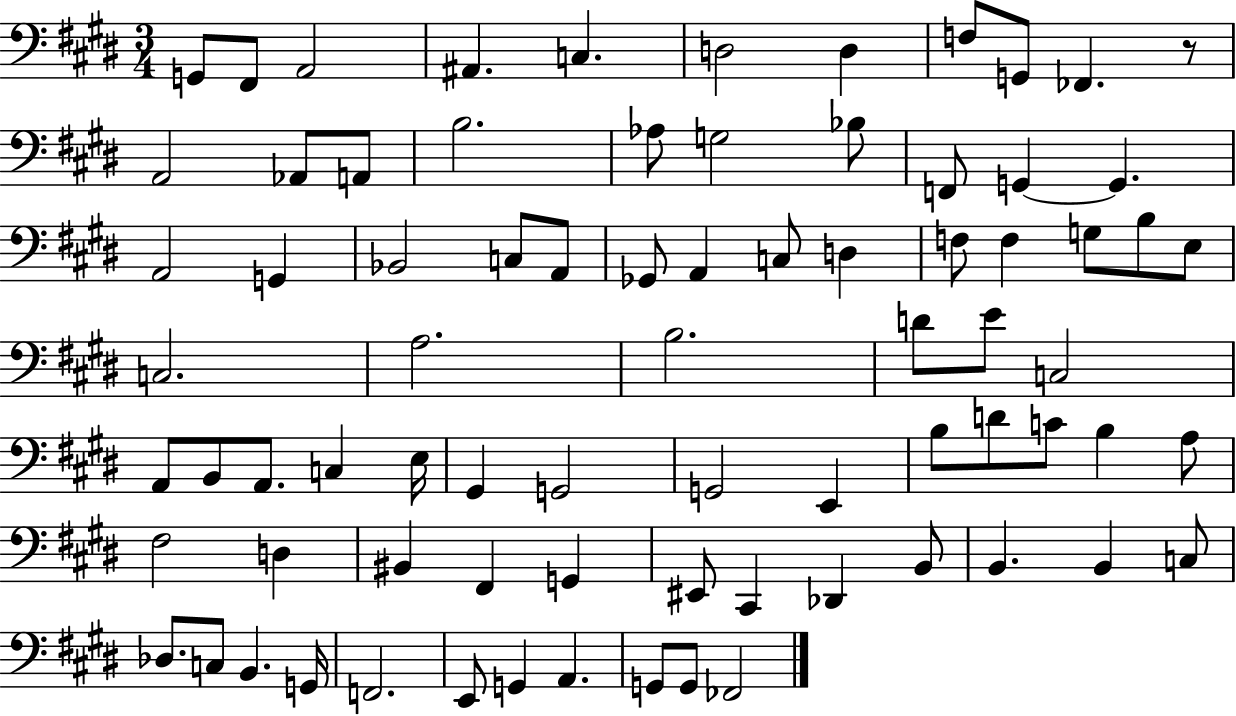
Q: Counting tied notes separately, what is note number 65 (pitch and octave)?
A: B2